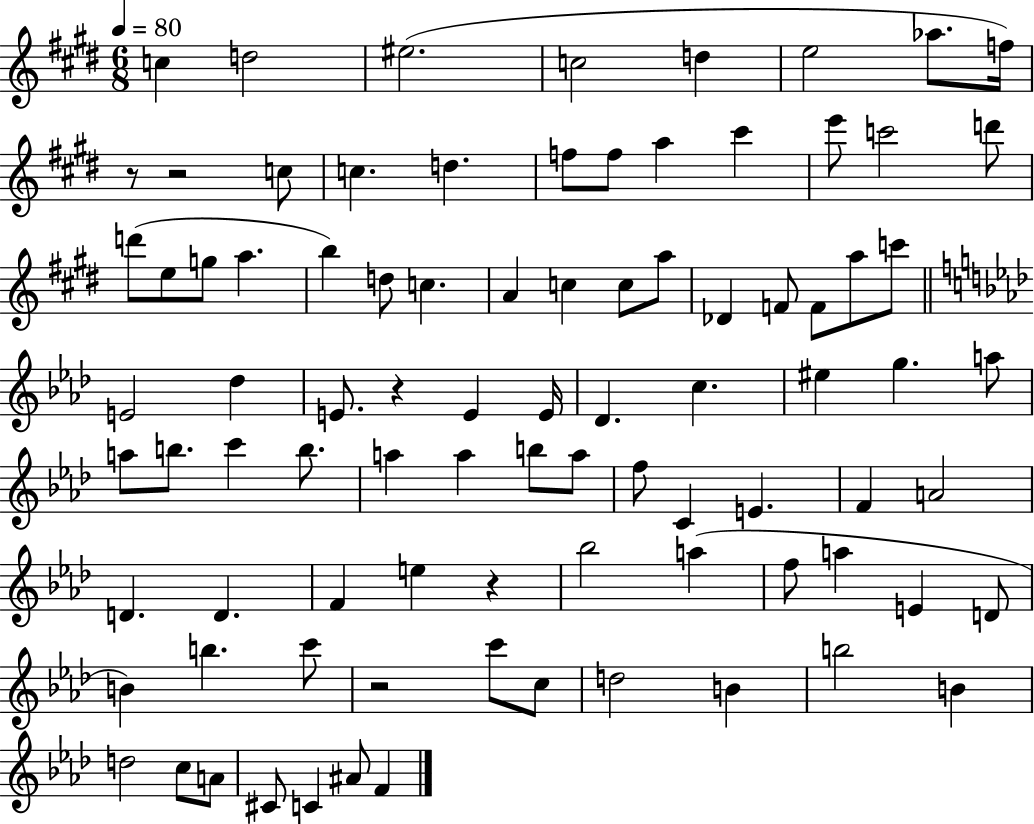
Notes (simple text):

C5/q D5/h E#5/h. C5/h D5/q E5/h Ab5/e. F5/s R/e R/h C5/e C5/q. D5/q. F5/e F5/e A5/q C#6/q E6/e C6/h D6/e D6/e E5/e G5/e A5/q. B5/q D5/e C5/q. A4/q C5/q C5/e A5/e Db4/q F4/e F4/e A5/e C6/e E4/h Db5/q E4/e. R/q E4/q E4/s Db4/q. C5/q. E#5/q G5/q. A5/e A5/e B5/e. C6/q B5/e. A5/q A5/q B5/e A5/e F5/e C4/q E4/q. F4/q A4/h D4/q. D4/q. F4/q E5/q R/q Bb5/h A5/q F5/e A5/q E4/q D4/e B4/q B5/q. C6/e R/h C6/e C5/e D5/h B4/q B5/h B4/q D5/h C5/e A4/e C#4/e C4/q A#4/e F4/q